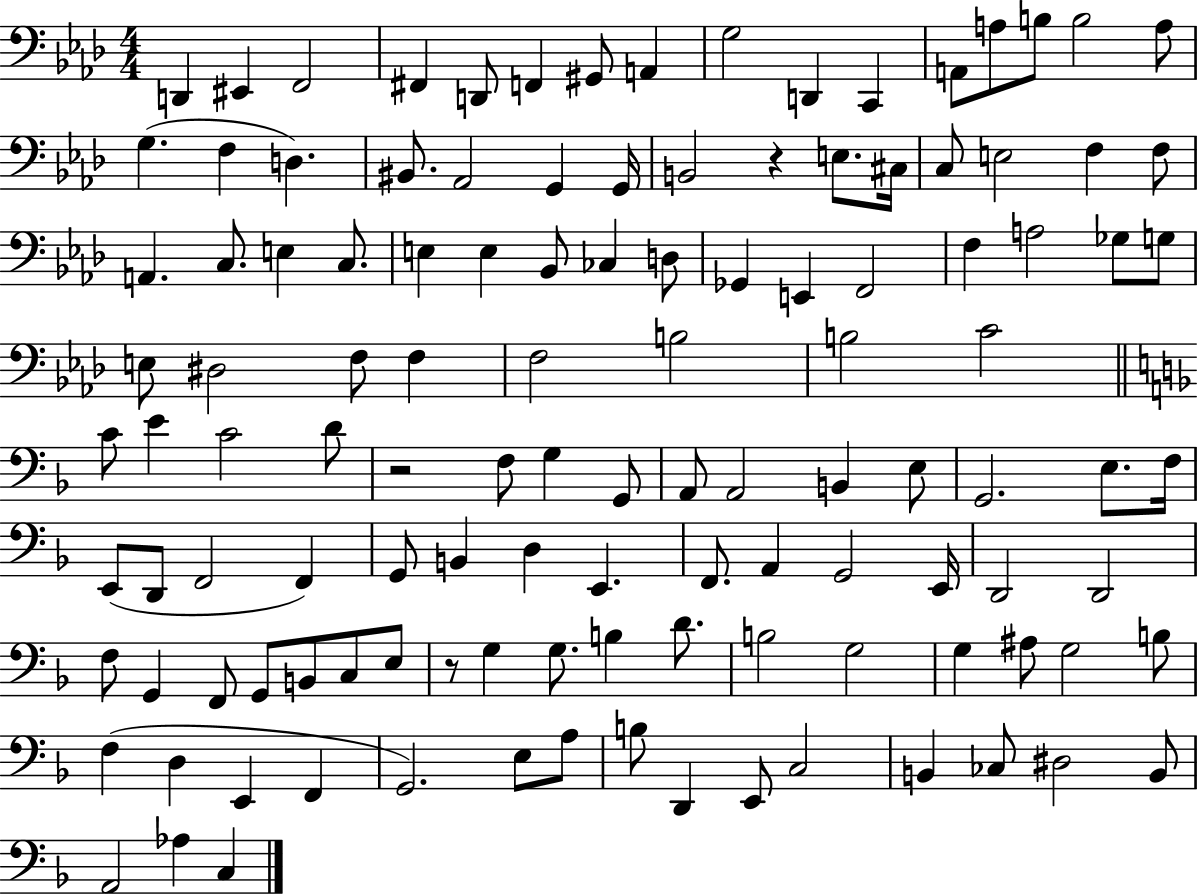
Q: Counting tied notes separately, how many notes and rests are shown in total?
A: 120